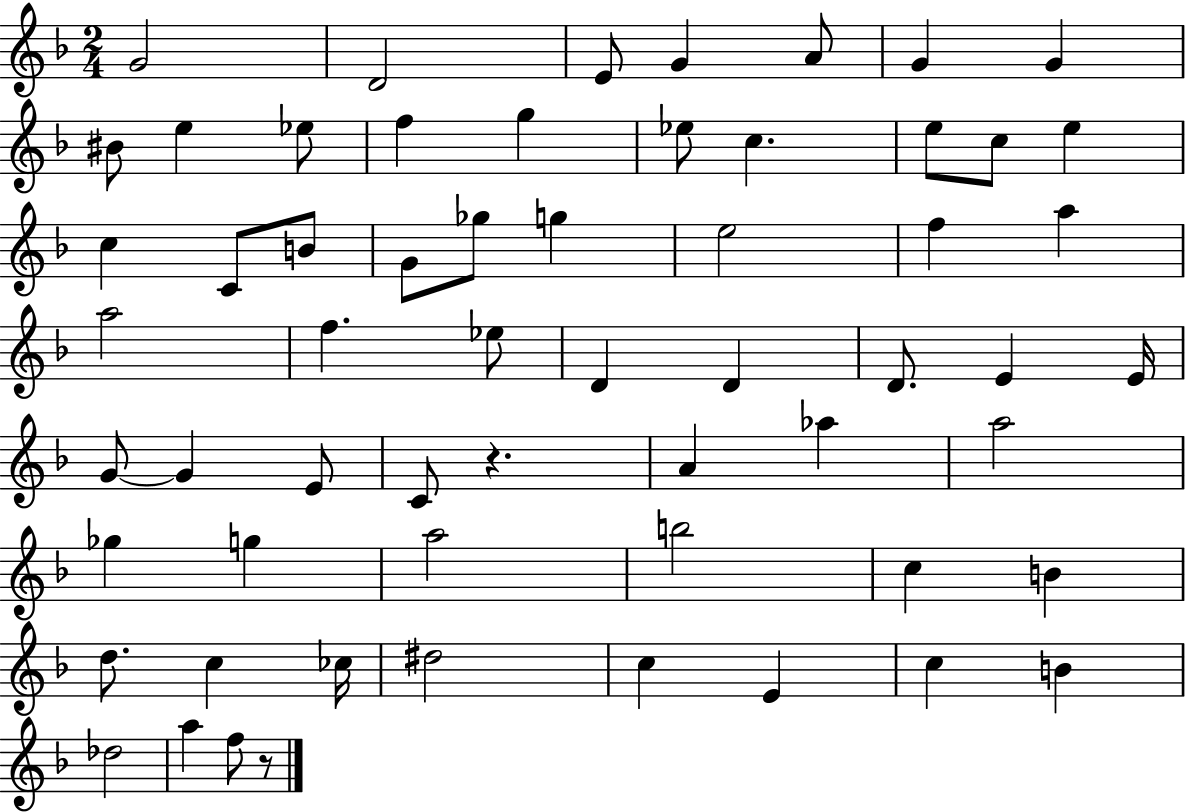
G4/h D4/h E4/e G4/q A4/e G4/q G4/q B#4/e E5/q Eb5/e F5/q G5/q Eb5/e C5/q. E5/e C5/e E5/q C5/q C4/e B4/e G4/e Gb5/e G5/q E5/h F5/q A5/q A5/h F5/q. Eb5/e D4/q D4/q D4/e. E4/q E4/s G4/e G4/q E4/e C4/e R/q. A4/q Ab5/q A5/h Gb5/q G5/q A5/h B5/h C5/q B4/q D5/e. C5/q Cb5/s D#5/h C5/q E4/q C5/q B4/q Db5/h A5/q F5/e R/e